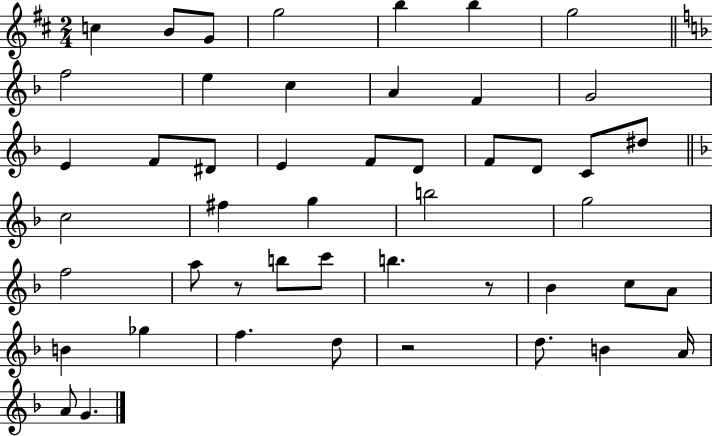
{
  \clef treble
  \numericTimeSignature
  \time 2/4
  \key d \major
  c''4 b'8 g'8 | g''2 | b''4 b''4 | g''2 | \break \bar "||" \break \key f \major f''2 | e''4 c''4 | a'4 f'4 | g'2 | \break e'4 f'8 dis'8 | e'4 f'8 d'8 | f'8 d'8 c'8 dis''8 | \bar "||" \break \key d \minor c''2 | fis''4 g''4 | b''2 | g''2 | \break f''2 | a''8 r8 b''8 c'''8 | b''4. r8 | bes'4 c''8 a'8 | \break b'4 ges''4 | f''4. d''8 | r2 | d''8. b'4 a'16 | \break a'8 g'4. | \bar "|."
}